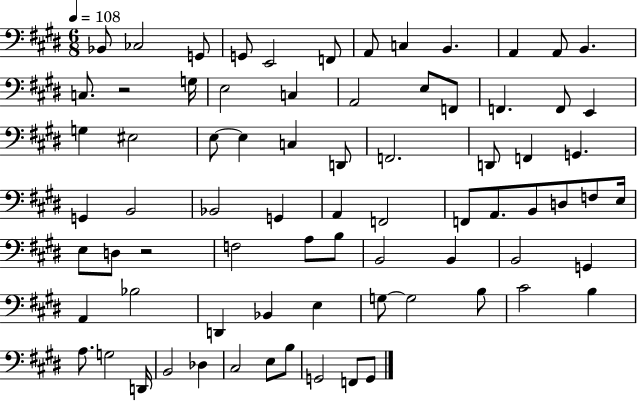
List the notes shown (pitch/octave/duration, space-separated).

Bb2/e Cb3/h G2/e G2/e E2/h F2/e A2/e C3/q B2/q. A2/q A2/e B2/q. C3/e. R/h G3/s E3/h C3/q A2/h E3/e F2/e F2/q. F2/e E2/q G3/q E#3/h E3/e E3/q C3/q D2/e F2/h. D2/e F2/q G2/q. G2/q B2/h Bb2/h G2/q A2/q F2/h F2/e A2/e. B2/e D3/e F3/e E3/s E3/e D3/e R/h F3/h A3/e B3/e B2/h B2/q B2/h G2/q A2/q Bb3/h D2/q Bb2/q E3/q G3/e G3/h B3/e C#4/h B3/q A3/e. G3/h D2/s B2/h Db3/q C#3/h E3/e B3/e G2/h F2/e G2/e